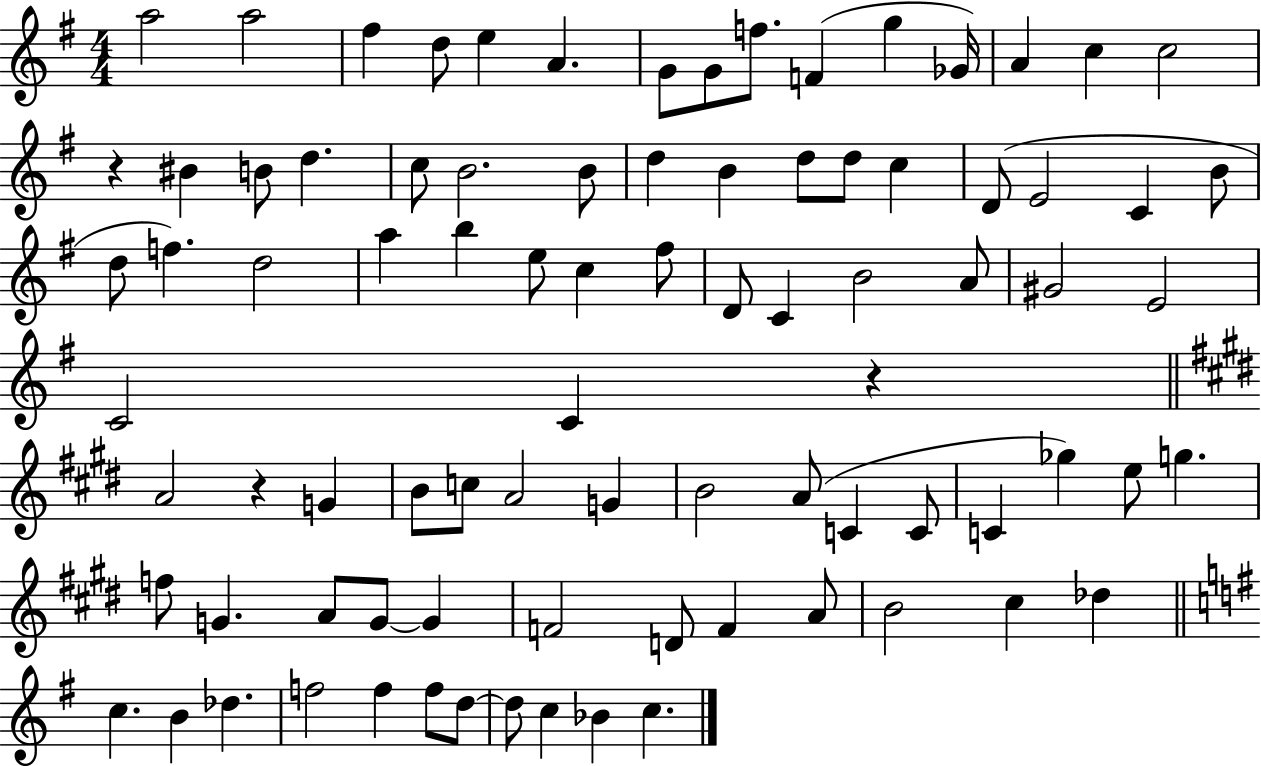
{
  \clef treble
  \numericTimeSignature
  \time 4/4
  \key g \major
  a''2 a''2 | fis''4 d''8 e''4 a'4. | g'8 g'8 f''8. f'4( g''4 ges'16) | a'4 c''4 c''2 | \break r4 bis'4 b'8 d''4. | c''8 b'2. b'8 | d''4 b'4 d''8 d''8 c''4 | d'8( e'2 c'4 b'8 | \break d''8 f''4.) d''2 | a''4 b''4 e''8 c''4 fis''8 | d'8 c'4 b'2 a'8 | gis'2 e'2 | \break c'2 c'4 r4 | \bar "||" \break \key e \major a'2 r4 g'4 | b'8 c''8 a'2 g'4 | b'2 a'8( c'4 c'8 | c'4 ges''4) e''8 g''4. | \break f''8 g'4. a'8 g'8~ g'4 | f'2 d'8 f'4 a'8 | b'2 cis''4 des''4 | \bar "||" \break \key e \minor c''4. b'4 des''4. | f''2 f''4 f''8 d''8~ | d''8 c''4 bes'4 c''4. | \bar "|."
}